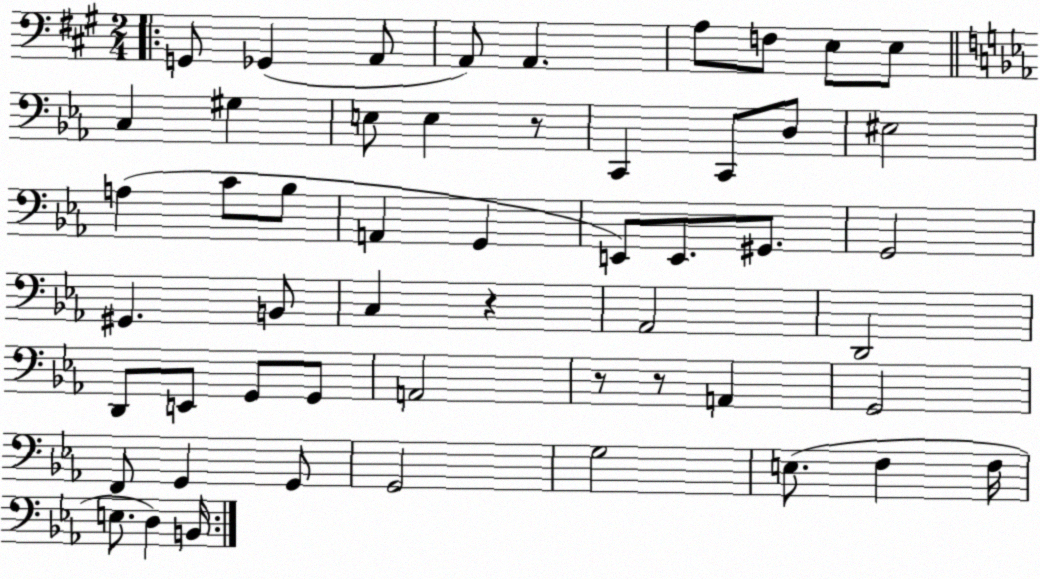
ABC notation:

X:1
T:
M:2/4
L:1/8
K:A clef=bass
|: =G,, (_G,,2 A,, | A,,) A,,3 | A, =F, E, E, ||
K:Eb clef=bass
C,2 ^G,2 | =E, =E,2 z | C,,2 C,, D, | ^E,4 |
(=A,2 C B, | =A,,2 G,,2 | =E,,) =E,,3/2 ^G,,3/2 | G,,4 |
^G,,3 =B,, | C,2 z2 | A,,4 | D,,4 |
D,, =E,, G,, G,, | =A,,4 | z z =A,,2 | G,,4 |
F,, G,,2 G,, | G,,4 | G,4 | (=E,3/2 F,2 F,/2 |
=E,3/2 D,2) =B,,/2 :|